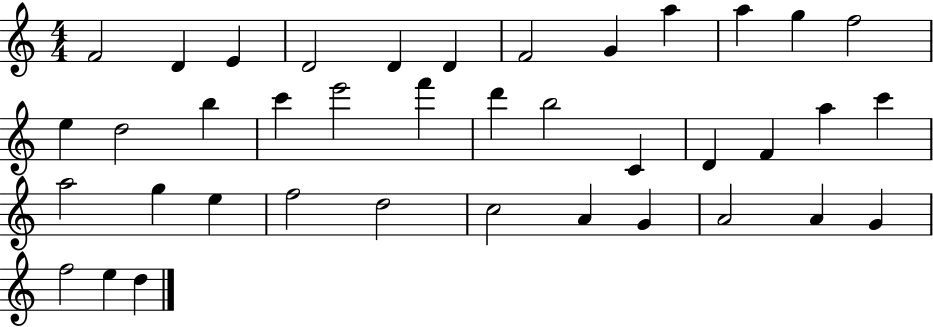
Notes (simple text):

F4/h D4/q E4/q D4/h D4/q D4/q F4/h G4/q A5/q A5/q G5/q F5/h E5/q D5/h B5/q C6/q E6/h F6/q D6/q B5/h C4/q D4/q F4/q A5/q C6/q A5/h G5/q E5/q F5/h D5/h C5/h A4/q G4/q A4/h A4/q G4/q F5/h E5/q D5/q